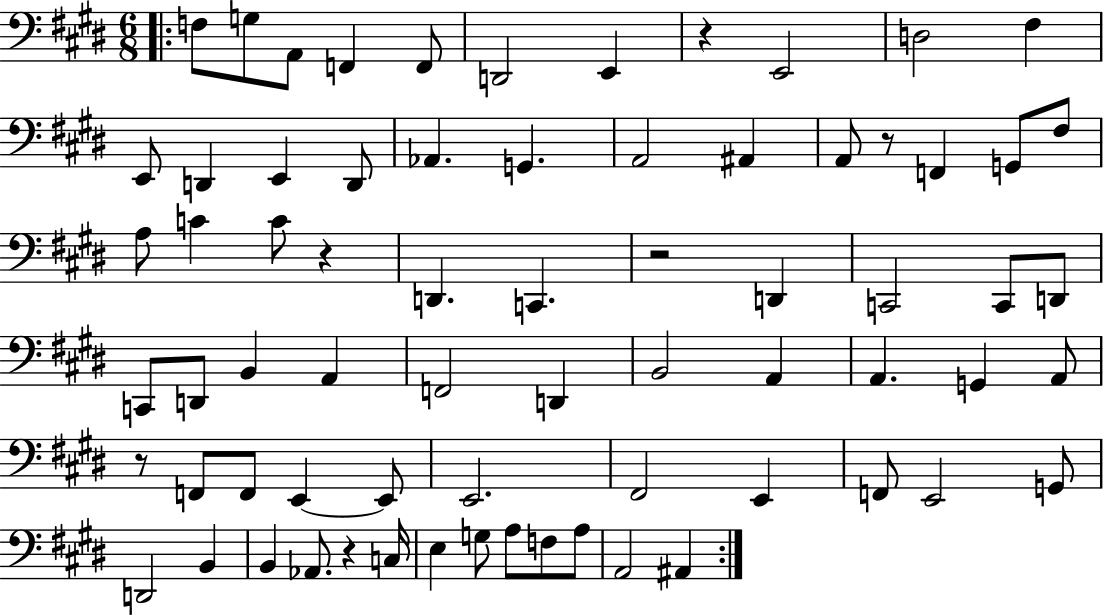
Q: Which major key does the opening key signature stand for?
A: E major